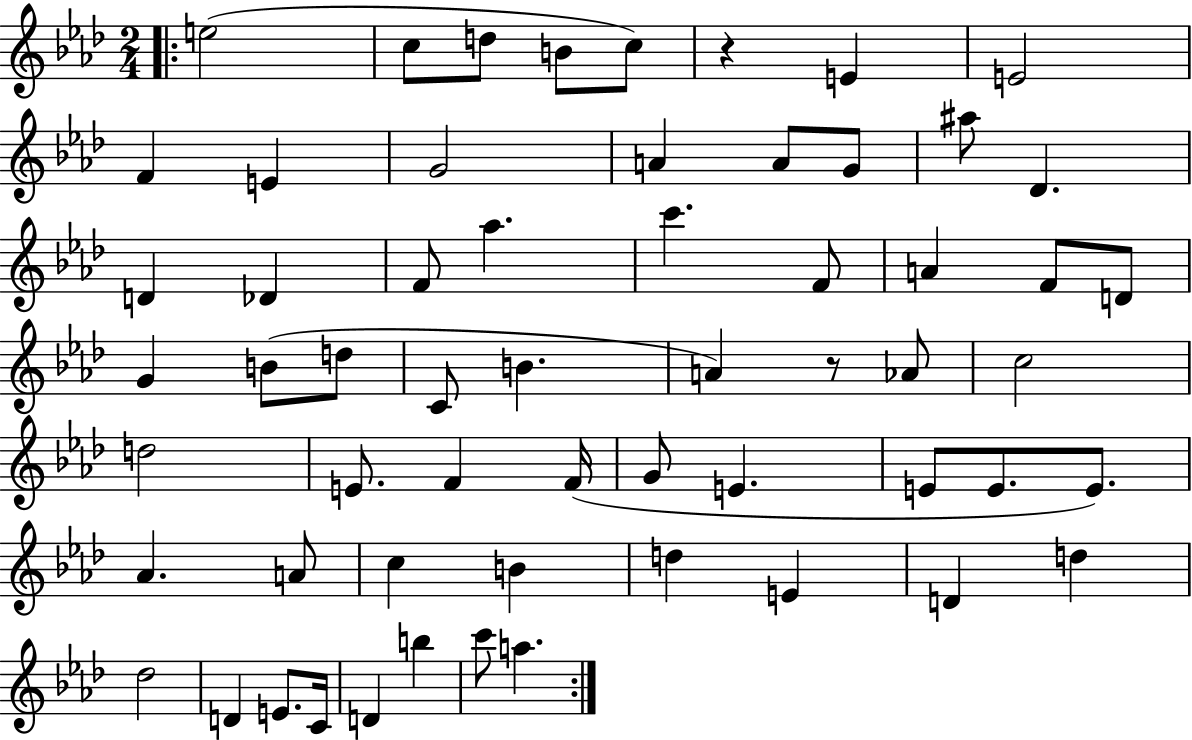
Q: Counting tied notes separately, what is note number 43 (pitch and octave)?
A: A4